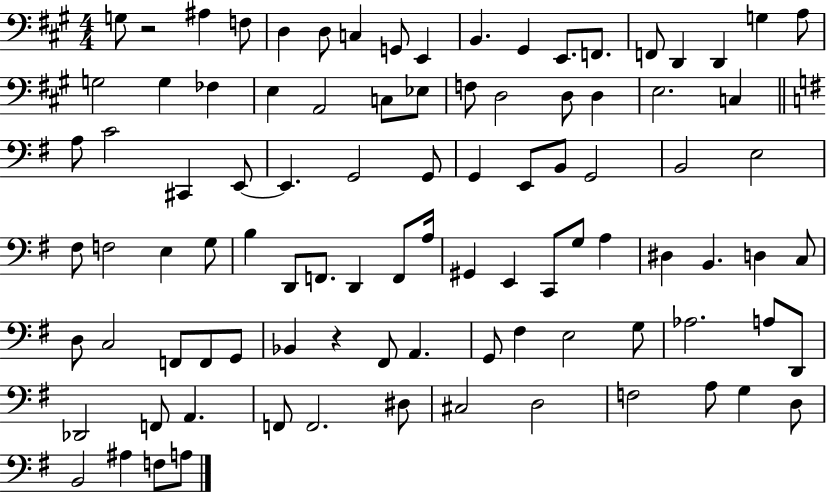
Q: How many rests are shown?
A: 2